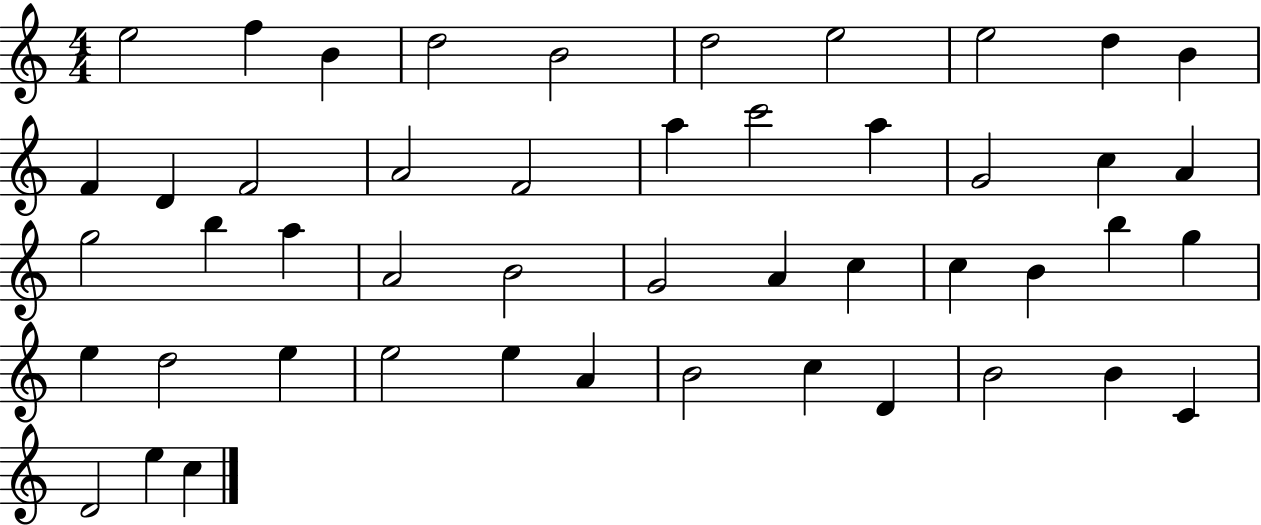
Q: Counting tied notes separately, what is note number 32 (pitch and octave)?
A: B5